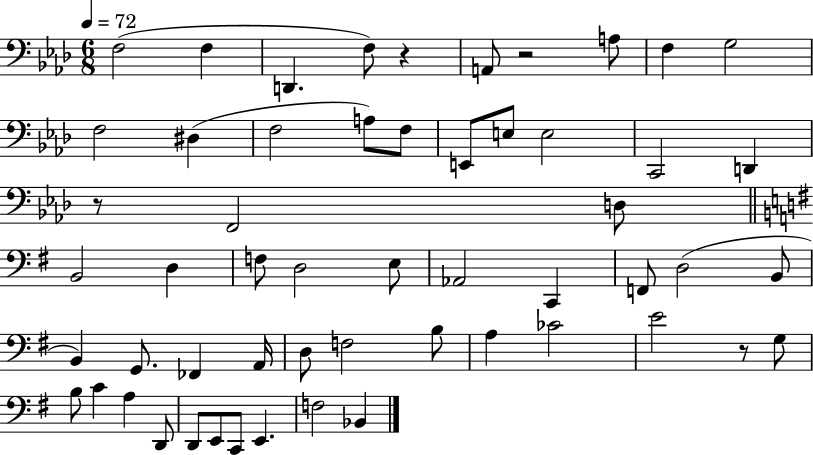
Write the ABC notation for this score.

X:1
T:
M:6/8
L:1/8
Q:1/4=72
K:Ab clef=bass
(F,4 F,2 | =D,,3 F,) z2 | =A,, z4 =A, | F,2 G,4 |
F,4 (^D,2 | F,4 =A,) F, | =E,, =E, =E,4 | C,,4 =D,,2 |
z F,,4 =D, ||
K:G clef=bass
B,,4 D,2 | =F, D,4 E, | _A,,4 C,,2 | =F,, (D,4 B,, |
B,,2) G,,3/2 _F,,2 A,,/2 | D, =F,4 B, | A,2 _C4 | E4 z G, |
B, C2 A,2 D,, | D,, E,, C,, E,,3 | =F,4 _B,,2 |]